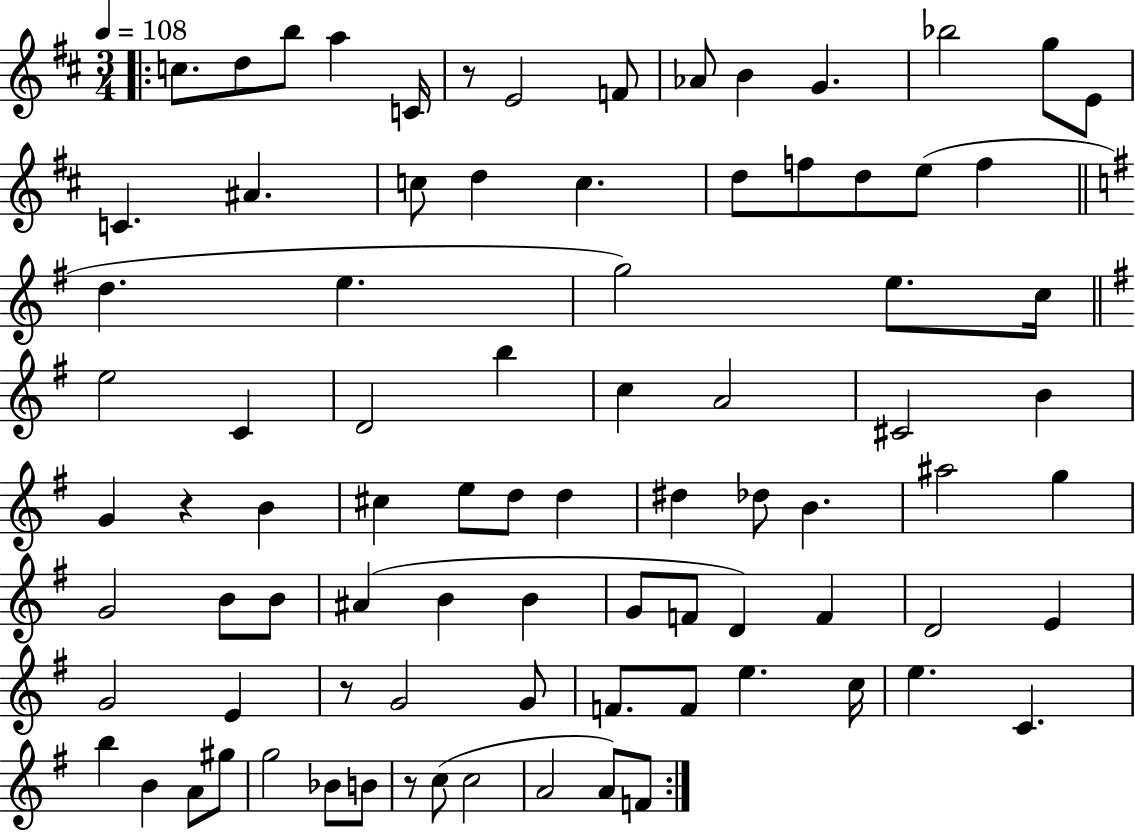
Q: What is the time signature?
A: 3/4